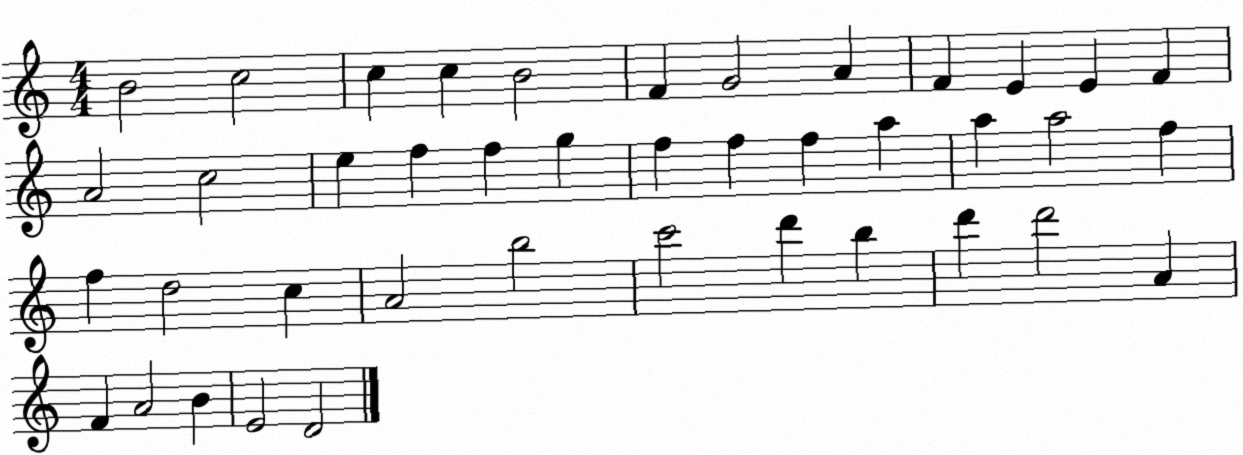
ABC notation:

X:1
T:
M:4/4
L:1/8
K:C
B4 c4 | c2 c2 B4 | F2 G4 A2 | F2 E2 E2 F2 |
A4 c4 | e2 f2 f2 g2 | f2 f2 f2 a2 | a2 a4 f2 |
f2 d4 c2 | A4 b4 | c'4 d'2 b2 | d'2 d'4 A2 |
F2 A4 B2 | E4 D4 |]